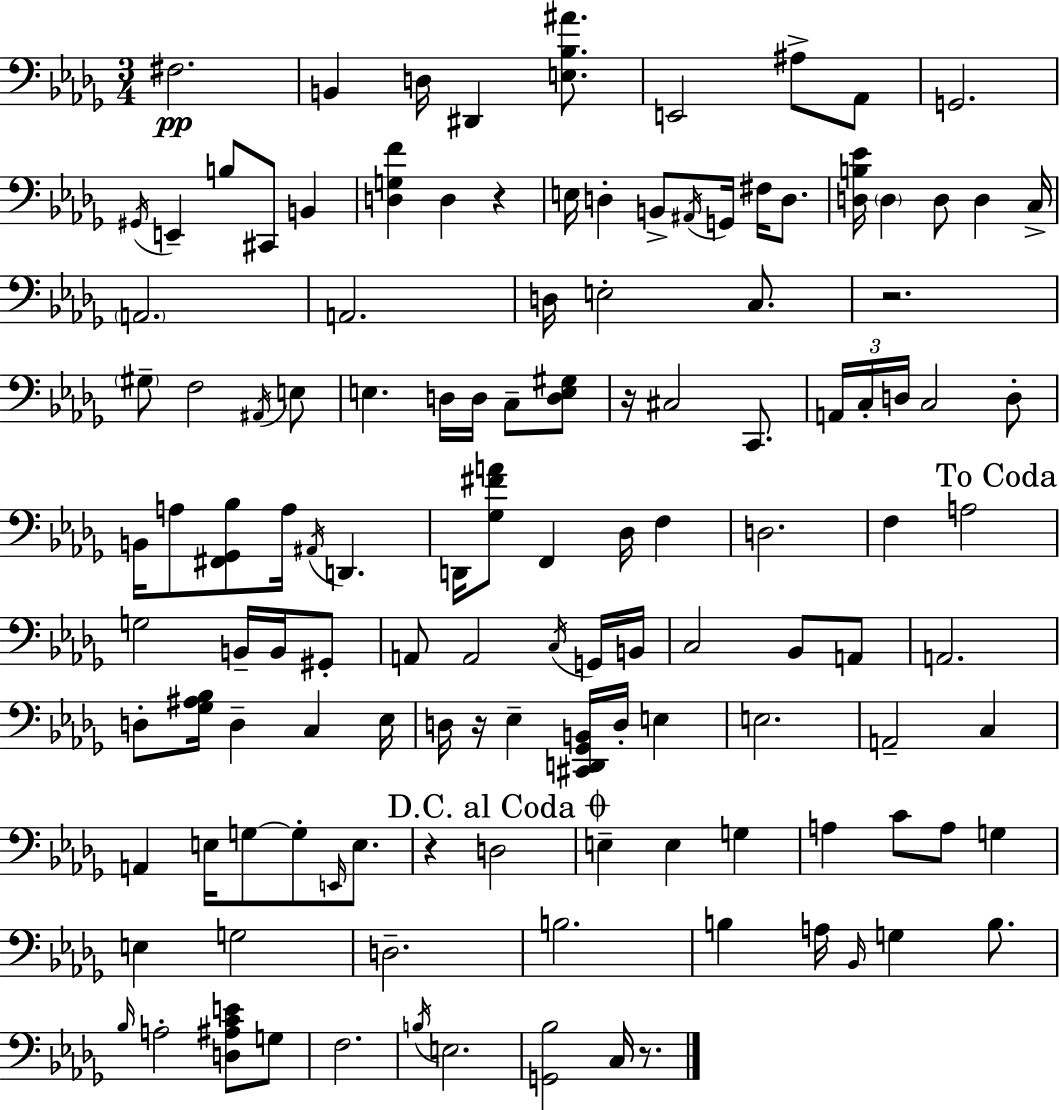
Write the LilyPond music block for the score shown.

{
  \clef bass
  \numericTimeSignature
  \time 3/4
  \key bes \minor
  fis2.\pp | b,4 d16 dis,4 <e bes ais'>8. | e,2 ais8-> aes,8 | g,2. | \break \acciaccatura { gis,16 } e,4-- b8 cis,8 b,4 | <d g f'>4 d4 r4 | e16 d4-. b,8-> \acciaccatura { ais,16 } g,16 fis16 d8. | <d b ees'>16 \parenthesize d4 d8 d4 c16-> | \break \parenthesize a,2. | a,2. | d16 e2-. c8. | r2. | \break \parenthesize gis8-- f2 \acciaccatura { ais,16 } e8 | e4. d16 d16 c8-- <d e gis>8 | r16 cis2 c,8. | \tuplet 3/2 { a,16 c16-. d16 } c2 d8-. | \break b,16 a8 <fis, ges, bes>8 a16 \acciaccatura { ais,16 } d,4. | d,16 <ges fis' a'>8 f,4 des16 f4 | d2. | f4 a2 | \break \once \override Score.RehearsalMark.break-visibility = #begin-of-line-invisible \once \override Score.RehearsalMark.self-alignment-X = #RIGHT \mark "To Coda" g2 b,16-- b,16 gis,8-. | a,8 a,2 \acciaccatura { c16 } g,16 b,16 | c2 bes,8 a,8 | a,2. | \break d8-. <ges ais bes>16 d4-- c4 ees16 | d16 r16 ees4-- <cis, d, ges, b,>16 d16-. e4 | e2. | a,2-- c4 | \break a,4 e16 g8~ g8-. \grace { e,16 } e8. | r4 d2 | \once \override Score.RehearsalMark.break-visibility = #begin-of-line-invisible \once \override Score.RehearsalMark.self-alignment-X = #RIGHT \mark "D.C. al Coda" <>^\markup { \musicglyph "scripts.coda" } e4-- e4 g4 | a4 c'8 a8 g4 | \break e4 g2 | d2.-- | b2. | b4 a16 \grace { bes,16 } g4 b8. | \break \grace { bes16 } a2-. <d ais c' e'>8 g8 | f2. | \acciaccatura { b16 } e2. | <g, bes>2 c16 r8. | \break \bar "|."
}